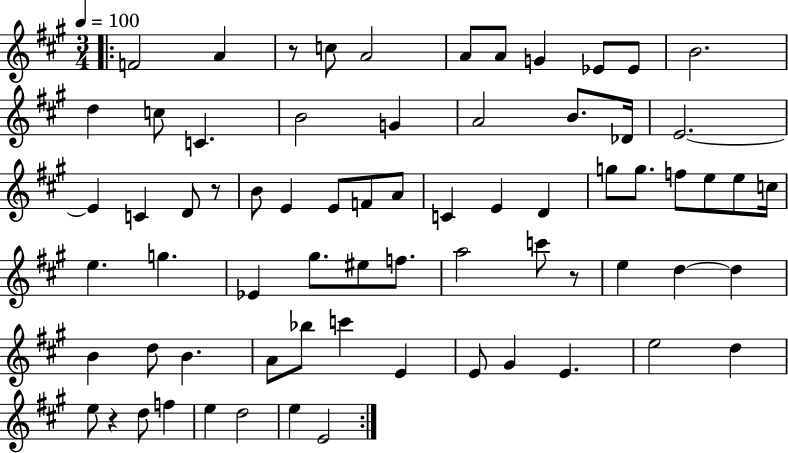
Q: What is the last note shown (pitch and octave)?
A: E4